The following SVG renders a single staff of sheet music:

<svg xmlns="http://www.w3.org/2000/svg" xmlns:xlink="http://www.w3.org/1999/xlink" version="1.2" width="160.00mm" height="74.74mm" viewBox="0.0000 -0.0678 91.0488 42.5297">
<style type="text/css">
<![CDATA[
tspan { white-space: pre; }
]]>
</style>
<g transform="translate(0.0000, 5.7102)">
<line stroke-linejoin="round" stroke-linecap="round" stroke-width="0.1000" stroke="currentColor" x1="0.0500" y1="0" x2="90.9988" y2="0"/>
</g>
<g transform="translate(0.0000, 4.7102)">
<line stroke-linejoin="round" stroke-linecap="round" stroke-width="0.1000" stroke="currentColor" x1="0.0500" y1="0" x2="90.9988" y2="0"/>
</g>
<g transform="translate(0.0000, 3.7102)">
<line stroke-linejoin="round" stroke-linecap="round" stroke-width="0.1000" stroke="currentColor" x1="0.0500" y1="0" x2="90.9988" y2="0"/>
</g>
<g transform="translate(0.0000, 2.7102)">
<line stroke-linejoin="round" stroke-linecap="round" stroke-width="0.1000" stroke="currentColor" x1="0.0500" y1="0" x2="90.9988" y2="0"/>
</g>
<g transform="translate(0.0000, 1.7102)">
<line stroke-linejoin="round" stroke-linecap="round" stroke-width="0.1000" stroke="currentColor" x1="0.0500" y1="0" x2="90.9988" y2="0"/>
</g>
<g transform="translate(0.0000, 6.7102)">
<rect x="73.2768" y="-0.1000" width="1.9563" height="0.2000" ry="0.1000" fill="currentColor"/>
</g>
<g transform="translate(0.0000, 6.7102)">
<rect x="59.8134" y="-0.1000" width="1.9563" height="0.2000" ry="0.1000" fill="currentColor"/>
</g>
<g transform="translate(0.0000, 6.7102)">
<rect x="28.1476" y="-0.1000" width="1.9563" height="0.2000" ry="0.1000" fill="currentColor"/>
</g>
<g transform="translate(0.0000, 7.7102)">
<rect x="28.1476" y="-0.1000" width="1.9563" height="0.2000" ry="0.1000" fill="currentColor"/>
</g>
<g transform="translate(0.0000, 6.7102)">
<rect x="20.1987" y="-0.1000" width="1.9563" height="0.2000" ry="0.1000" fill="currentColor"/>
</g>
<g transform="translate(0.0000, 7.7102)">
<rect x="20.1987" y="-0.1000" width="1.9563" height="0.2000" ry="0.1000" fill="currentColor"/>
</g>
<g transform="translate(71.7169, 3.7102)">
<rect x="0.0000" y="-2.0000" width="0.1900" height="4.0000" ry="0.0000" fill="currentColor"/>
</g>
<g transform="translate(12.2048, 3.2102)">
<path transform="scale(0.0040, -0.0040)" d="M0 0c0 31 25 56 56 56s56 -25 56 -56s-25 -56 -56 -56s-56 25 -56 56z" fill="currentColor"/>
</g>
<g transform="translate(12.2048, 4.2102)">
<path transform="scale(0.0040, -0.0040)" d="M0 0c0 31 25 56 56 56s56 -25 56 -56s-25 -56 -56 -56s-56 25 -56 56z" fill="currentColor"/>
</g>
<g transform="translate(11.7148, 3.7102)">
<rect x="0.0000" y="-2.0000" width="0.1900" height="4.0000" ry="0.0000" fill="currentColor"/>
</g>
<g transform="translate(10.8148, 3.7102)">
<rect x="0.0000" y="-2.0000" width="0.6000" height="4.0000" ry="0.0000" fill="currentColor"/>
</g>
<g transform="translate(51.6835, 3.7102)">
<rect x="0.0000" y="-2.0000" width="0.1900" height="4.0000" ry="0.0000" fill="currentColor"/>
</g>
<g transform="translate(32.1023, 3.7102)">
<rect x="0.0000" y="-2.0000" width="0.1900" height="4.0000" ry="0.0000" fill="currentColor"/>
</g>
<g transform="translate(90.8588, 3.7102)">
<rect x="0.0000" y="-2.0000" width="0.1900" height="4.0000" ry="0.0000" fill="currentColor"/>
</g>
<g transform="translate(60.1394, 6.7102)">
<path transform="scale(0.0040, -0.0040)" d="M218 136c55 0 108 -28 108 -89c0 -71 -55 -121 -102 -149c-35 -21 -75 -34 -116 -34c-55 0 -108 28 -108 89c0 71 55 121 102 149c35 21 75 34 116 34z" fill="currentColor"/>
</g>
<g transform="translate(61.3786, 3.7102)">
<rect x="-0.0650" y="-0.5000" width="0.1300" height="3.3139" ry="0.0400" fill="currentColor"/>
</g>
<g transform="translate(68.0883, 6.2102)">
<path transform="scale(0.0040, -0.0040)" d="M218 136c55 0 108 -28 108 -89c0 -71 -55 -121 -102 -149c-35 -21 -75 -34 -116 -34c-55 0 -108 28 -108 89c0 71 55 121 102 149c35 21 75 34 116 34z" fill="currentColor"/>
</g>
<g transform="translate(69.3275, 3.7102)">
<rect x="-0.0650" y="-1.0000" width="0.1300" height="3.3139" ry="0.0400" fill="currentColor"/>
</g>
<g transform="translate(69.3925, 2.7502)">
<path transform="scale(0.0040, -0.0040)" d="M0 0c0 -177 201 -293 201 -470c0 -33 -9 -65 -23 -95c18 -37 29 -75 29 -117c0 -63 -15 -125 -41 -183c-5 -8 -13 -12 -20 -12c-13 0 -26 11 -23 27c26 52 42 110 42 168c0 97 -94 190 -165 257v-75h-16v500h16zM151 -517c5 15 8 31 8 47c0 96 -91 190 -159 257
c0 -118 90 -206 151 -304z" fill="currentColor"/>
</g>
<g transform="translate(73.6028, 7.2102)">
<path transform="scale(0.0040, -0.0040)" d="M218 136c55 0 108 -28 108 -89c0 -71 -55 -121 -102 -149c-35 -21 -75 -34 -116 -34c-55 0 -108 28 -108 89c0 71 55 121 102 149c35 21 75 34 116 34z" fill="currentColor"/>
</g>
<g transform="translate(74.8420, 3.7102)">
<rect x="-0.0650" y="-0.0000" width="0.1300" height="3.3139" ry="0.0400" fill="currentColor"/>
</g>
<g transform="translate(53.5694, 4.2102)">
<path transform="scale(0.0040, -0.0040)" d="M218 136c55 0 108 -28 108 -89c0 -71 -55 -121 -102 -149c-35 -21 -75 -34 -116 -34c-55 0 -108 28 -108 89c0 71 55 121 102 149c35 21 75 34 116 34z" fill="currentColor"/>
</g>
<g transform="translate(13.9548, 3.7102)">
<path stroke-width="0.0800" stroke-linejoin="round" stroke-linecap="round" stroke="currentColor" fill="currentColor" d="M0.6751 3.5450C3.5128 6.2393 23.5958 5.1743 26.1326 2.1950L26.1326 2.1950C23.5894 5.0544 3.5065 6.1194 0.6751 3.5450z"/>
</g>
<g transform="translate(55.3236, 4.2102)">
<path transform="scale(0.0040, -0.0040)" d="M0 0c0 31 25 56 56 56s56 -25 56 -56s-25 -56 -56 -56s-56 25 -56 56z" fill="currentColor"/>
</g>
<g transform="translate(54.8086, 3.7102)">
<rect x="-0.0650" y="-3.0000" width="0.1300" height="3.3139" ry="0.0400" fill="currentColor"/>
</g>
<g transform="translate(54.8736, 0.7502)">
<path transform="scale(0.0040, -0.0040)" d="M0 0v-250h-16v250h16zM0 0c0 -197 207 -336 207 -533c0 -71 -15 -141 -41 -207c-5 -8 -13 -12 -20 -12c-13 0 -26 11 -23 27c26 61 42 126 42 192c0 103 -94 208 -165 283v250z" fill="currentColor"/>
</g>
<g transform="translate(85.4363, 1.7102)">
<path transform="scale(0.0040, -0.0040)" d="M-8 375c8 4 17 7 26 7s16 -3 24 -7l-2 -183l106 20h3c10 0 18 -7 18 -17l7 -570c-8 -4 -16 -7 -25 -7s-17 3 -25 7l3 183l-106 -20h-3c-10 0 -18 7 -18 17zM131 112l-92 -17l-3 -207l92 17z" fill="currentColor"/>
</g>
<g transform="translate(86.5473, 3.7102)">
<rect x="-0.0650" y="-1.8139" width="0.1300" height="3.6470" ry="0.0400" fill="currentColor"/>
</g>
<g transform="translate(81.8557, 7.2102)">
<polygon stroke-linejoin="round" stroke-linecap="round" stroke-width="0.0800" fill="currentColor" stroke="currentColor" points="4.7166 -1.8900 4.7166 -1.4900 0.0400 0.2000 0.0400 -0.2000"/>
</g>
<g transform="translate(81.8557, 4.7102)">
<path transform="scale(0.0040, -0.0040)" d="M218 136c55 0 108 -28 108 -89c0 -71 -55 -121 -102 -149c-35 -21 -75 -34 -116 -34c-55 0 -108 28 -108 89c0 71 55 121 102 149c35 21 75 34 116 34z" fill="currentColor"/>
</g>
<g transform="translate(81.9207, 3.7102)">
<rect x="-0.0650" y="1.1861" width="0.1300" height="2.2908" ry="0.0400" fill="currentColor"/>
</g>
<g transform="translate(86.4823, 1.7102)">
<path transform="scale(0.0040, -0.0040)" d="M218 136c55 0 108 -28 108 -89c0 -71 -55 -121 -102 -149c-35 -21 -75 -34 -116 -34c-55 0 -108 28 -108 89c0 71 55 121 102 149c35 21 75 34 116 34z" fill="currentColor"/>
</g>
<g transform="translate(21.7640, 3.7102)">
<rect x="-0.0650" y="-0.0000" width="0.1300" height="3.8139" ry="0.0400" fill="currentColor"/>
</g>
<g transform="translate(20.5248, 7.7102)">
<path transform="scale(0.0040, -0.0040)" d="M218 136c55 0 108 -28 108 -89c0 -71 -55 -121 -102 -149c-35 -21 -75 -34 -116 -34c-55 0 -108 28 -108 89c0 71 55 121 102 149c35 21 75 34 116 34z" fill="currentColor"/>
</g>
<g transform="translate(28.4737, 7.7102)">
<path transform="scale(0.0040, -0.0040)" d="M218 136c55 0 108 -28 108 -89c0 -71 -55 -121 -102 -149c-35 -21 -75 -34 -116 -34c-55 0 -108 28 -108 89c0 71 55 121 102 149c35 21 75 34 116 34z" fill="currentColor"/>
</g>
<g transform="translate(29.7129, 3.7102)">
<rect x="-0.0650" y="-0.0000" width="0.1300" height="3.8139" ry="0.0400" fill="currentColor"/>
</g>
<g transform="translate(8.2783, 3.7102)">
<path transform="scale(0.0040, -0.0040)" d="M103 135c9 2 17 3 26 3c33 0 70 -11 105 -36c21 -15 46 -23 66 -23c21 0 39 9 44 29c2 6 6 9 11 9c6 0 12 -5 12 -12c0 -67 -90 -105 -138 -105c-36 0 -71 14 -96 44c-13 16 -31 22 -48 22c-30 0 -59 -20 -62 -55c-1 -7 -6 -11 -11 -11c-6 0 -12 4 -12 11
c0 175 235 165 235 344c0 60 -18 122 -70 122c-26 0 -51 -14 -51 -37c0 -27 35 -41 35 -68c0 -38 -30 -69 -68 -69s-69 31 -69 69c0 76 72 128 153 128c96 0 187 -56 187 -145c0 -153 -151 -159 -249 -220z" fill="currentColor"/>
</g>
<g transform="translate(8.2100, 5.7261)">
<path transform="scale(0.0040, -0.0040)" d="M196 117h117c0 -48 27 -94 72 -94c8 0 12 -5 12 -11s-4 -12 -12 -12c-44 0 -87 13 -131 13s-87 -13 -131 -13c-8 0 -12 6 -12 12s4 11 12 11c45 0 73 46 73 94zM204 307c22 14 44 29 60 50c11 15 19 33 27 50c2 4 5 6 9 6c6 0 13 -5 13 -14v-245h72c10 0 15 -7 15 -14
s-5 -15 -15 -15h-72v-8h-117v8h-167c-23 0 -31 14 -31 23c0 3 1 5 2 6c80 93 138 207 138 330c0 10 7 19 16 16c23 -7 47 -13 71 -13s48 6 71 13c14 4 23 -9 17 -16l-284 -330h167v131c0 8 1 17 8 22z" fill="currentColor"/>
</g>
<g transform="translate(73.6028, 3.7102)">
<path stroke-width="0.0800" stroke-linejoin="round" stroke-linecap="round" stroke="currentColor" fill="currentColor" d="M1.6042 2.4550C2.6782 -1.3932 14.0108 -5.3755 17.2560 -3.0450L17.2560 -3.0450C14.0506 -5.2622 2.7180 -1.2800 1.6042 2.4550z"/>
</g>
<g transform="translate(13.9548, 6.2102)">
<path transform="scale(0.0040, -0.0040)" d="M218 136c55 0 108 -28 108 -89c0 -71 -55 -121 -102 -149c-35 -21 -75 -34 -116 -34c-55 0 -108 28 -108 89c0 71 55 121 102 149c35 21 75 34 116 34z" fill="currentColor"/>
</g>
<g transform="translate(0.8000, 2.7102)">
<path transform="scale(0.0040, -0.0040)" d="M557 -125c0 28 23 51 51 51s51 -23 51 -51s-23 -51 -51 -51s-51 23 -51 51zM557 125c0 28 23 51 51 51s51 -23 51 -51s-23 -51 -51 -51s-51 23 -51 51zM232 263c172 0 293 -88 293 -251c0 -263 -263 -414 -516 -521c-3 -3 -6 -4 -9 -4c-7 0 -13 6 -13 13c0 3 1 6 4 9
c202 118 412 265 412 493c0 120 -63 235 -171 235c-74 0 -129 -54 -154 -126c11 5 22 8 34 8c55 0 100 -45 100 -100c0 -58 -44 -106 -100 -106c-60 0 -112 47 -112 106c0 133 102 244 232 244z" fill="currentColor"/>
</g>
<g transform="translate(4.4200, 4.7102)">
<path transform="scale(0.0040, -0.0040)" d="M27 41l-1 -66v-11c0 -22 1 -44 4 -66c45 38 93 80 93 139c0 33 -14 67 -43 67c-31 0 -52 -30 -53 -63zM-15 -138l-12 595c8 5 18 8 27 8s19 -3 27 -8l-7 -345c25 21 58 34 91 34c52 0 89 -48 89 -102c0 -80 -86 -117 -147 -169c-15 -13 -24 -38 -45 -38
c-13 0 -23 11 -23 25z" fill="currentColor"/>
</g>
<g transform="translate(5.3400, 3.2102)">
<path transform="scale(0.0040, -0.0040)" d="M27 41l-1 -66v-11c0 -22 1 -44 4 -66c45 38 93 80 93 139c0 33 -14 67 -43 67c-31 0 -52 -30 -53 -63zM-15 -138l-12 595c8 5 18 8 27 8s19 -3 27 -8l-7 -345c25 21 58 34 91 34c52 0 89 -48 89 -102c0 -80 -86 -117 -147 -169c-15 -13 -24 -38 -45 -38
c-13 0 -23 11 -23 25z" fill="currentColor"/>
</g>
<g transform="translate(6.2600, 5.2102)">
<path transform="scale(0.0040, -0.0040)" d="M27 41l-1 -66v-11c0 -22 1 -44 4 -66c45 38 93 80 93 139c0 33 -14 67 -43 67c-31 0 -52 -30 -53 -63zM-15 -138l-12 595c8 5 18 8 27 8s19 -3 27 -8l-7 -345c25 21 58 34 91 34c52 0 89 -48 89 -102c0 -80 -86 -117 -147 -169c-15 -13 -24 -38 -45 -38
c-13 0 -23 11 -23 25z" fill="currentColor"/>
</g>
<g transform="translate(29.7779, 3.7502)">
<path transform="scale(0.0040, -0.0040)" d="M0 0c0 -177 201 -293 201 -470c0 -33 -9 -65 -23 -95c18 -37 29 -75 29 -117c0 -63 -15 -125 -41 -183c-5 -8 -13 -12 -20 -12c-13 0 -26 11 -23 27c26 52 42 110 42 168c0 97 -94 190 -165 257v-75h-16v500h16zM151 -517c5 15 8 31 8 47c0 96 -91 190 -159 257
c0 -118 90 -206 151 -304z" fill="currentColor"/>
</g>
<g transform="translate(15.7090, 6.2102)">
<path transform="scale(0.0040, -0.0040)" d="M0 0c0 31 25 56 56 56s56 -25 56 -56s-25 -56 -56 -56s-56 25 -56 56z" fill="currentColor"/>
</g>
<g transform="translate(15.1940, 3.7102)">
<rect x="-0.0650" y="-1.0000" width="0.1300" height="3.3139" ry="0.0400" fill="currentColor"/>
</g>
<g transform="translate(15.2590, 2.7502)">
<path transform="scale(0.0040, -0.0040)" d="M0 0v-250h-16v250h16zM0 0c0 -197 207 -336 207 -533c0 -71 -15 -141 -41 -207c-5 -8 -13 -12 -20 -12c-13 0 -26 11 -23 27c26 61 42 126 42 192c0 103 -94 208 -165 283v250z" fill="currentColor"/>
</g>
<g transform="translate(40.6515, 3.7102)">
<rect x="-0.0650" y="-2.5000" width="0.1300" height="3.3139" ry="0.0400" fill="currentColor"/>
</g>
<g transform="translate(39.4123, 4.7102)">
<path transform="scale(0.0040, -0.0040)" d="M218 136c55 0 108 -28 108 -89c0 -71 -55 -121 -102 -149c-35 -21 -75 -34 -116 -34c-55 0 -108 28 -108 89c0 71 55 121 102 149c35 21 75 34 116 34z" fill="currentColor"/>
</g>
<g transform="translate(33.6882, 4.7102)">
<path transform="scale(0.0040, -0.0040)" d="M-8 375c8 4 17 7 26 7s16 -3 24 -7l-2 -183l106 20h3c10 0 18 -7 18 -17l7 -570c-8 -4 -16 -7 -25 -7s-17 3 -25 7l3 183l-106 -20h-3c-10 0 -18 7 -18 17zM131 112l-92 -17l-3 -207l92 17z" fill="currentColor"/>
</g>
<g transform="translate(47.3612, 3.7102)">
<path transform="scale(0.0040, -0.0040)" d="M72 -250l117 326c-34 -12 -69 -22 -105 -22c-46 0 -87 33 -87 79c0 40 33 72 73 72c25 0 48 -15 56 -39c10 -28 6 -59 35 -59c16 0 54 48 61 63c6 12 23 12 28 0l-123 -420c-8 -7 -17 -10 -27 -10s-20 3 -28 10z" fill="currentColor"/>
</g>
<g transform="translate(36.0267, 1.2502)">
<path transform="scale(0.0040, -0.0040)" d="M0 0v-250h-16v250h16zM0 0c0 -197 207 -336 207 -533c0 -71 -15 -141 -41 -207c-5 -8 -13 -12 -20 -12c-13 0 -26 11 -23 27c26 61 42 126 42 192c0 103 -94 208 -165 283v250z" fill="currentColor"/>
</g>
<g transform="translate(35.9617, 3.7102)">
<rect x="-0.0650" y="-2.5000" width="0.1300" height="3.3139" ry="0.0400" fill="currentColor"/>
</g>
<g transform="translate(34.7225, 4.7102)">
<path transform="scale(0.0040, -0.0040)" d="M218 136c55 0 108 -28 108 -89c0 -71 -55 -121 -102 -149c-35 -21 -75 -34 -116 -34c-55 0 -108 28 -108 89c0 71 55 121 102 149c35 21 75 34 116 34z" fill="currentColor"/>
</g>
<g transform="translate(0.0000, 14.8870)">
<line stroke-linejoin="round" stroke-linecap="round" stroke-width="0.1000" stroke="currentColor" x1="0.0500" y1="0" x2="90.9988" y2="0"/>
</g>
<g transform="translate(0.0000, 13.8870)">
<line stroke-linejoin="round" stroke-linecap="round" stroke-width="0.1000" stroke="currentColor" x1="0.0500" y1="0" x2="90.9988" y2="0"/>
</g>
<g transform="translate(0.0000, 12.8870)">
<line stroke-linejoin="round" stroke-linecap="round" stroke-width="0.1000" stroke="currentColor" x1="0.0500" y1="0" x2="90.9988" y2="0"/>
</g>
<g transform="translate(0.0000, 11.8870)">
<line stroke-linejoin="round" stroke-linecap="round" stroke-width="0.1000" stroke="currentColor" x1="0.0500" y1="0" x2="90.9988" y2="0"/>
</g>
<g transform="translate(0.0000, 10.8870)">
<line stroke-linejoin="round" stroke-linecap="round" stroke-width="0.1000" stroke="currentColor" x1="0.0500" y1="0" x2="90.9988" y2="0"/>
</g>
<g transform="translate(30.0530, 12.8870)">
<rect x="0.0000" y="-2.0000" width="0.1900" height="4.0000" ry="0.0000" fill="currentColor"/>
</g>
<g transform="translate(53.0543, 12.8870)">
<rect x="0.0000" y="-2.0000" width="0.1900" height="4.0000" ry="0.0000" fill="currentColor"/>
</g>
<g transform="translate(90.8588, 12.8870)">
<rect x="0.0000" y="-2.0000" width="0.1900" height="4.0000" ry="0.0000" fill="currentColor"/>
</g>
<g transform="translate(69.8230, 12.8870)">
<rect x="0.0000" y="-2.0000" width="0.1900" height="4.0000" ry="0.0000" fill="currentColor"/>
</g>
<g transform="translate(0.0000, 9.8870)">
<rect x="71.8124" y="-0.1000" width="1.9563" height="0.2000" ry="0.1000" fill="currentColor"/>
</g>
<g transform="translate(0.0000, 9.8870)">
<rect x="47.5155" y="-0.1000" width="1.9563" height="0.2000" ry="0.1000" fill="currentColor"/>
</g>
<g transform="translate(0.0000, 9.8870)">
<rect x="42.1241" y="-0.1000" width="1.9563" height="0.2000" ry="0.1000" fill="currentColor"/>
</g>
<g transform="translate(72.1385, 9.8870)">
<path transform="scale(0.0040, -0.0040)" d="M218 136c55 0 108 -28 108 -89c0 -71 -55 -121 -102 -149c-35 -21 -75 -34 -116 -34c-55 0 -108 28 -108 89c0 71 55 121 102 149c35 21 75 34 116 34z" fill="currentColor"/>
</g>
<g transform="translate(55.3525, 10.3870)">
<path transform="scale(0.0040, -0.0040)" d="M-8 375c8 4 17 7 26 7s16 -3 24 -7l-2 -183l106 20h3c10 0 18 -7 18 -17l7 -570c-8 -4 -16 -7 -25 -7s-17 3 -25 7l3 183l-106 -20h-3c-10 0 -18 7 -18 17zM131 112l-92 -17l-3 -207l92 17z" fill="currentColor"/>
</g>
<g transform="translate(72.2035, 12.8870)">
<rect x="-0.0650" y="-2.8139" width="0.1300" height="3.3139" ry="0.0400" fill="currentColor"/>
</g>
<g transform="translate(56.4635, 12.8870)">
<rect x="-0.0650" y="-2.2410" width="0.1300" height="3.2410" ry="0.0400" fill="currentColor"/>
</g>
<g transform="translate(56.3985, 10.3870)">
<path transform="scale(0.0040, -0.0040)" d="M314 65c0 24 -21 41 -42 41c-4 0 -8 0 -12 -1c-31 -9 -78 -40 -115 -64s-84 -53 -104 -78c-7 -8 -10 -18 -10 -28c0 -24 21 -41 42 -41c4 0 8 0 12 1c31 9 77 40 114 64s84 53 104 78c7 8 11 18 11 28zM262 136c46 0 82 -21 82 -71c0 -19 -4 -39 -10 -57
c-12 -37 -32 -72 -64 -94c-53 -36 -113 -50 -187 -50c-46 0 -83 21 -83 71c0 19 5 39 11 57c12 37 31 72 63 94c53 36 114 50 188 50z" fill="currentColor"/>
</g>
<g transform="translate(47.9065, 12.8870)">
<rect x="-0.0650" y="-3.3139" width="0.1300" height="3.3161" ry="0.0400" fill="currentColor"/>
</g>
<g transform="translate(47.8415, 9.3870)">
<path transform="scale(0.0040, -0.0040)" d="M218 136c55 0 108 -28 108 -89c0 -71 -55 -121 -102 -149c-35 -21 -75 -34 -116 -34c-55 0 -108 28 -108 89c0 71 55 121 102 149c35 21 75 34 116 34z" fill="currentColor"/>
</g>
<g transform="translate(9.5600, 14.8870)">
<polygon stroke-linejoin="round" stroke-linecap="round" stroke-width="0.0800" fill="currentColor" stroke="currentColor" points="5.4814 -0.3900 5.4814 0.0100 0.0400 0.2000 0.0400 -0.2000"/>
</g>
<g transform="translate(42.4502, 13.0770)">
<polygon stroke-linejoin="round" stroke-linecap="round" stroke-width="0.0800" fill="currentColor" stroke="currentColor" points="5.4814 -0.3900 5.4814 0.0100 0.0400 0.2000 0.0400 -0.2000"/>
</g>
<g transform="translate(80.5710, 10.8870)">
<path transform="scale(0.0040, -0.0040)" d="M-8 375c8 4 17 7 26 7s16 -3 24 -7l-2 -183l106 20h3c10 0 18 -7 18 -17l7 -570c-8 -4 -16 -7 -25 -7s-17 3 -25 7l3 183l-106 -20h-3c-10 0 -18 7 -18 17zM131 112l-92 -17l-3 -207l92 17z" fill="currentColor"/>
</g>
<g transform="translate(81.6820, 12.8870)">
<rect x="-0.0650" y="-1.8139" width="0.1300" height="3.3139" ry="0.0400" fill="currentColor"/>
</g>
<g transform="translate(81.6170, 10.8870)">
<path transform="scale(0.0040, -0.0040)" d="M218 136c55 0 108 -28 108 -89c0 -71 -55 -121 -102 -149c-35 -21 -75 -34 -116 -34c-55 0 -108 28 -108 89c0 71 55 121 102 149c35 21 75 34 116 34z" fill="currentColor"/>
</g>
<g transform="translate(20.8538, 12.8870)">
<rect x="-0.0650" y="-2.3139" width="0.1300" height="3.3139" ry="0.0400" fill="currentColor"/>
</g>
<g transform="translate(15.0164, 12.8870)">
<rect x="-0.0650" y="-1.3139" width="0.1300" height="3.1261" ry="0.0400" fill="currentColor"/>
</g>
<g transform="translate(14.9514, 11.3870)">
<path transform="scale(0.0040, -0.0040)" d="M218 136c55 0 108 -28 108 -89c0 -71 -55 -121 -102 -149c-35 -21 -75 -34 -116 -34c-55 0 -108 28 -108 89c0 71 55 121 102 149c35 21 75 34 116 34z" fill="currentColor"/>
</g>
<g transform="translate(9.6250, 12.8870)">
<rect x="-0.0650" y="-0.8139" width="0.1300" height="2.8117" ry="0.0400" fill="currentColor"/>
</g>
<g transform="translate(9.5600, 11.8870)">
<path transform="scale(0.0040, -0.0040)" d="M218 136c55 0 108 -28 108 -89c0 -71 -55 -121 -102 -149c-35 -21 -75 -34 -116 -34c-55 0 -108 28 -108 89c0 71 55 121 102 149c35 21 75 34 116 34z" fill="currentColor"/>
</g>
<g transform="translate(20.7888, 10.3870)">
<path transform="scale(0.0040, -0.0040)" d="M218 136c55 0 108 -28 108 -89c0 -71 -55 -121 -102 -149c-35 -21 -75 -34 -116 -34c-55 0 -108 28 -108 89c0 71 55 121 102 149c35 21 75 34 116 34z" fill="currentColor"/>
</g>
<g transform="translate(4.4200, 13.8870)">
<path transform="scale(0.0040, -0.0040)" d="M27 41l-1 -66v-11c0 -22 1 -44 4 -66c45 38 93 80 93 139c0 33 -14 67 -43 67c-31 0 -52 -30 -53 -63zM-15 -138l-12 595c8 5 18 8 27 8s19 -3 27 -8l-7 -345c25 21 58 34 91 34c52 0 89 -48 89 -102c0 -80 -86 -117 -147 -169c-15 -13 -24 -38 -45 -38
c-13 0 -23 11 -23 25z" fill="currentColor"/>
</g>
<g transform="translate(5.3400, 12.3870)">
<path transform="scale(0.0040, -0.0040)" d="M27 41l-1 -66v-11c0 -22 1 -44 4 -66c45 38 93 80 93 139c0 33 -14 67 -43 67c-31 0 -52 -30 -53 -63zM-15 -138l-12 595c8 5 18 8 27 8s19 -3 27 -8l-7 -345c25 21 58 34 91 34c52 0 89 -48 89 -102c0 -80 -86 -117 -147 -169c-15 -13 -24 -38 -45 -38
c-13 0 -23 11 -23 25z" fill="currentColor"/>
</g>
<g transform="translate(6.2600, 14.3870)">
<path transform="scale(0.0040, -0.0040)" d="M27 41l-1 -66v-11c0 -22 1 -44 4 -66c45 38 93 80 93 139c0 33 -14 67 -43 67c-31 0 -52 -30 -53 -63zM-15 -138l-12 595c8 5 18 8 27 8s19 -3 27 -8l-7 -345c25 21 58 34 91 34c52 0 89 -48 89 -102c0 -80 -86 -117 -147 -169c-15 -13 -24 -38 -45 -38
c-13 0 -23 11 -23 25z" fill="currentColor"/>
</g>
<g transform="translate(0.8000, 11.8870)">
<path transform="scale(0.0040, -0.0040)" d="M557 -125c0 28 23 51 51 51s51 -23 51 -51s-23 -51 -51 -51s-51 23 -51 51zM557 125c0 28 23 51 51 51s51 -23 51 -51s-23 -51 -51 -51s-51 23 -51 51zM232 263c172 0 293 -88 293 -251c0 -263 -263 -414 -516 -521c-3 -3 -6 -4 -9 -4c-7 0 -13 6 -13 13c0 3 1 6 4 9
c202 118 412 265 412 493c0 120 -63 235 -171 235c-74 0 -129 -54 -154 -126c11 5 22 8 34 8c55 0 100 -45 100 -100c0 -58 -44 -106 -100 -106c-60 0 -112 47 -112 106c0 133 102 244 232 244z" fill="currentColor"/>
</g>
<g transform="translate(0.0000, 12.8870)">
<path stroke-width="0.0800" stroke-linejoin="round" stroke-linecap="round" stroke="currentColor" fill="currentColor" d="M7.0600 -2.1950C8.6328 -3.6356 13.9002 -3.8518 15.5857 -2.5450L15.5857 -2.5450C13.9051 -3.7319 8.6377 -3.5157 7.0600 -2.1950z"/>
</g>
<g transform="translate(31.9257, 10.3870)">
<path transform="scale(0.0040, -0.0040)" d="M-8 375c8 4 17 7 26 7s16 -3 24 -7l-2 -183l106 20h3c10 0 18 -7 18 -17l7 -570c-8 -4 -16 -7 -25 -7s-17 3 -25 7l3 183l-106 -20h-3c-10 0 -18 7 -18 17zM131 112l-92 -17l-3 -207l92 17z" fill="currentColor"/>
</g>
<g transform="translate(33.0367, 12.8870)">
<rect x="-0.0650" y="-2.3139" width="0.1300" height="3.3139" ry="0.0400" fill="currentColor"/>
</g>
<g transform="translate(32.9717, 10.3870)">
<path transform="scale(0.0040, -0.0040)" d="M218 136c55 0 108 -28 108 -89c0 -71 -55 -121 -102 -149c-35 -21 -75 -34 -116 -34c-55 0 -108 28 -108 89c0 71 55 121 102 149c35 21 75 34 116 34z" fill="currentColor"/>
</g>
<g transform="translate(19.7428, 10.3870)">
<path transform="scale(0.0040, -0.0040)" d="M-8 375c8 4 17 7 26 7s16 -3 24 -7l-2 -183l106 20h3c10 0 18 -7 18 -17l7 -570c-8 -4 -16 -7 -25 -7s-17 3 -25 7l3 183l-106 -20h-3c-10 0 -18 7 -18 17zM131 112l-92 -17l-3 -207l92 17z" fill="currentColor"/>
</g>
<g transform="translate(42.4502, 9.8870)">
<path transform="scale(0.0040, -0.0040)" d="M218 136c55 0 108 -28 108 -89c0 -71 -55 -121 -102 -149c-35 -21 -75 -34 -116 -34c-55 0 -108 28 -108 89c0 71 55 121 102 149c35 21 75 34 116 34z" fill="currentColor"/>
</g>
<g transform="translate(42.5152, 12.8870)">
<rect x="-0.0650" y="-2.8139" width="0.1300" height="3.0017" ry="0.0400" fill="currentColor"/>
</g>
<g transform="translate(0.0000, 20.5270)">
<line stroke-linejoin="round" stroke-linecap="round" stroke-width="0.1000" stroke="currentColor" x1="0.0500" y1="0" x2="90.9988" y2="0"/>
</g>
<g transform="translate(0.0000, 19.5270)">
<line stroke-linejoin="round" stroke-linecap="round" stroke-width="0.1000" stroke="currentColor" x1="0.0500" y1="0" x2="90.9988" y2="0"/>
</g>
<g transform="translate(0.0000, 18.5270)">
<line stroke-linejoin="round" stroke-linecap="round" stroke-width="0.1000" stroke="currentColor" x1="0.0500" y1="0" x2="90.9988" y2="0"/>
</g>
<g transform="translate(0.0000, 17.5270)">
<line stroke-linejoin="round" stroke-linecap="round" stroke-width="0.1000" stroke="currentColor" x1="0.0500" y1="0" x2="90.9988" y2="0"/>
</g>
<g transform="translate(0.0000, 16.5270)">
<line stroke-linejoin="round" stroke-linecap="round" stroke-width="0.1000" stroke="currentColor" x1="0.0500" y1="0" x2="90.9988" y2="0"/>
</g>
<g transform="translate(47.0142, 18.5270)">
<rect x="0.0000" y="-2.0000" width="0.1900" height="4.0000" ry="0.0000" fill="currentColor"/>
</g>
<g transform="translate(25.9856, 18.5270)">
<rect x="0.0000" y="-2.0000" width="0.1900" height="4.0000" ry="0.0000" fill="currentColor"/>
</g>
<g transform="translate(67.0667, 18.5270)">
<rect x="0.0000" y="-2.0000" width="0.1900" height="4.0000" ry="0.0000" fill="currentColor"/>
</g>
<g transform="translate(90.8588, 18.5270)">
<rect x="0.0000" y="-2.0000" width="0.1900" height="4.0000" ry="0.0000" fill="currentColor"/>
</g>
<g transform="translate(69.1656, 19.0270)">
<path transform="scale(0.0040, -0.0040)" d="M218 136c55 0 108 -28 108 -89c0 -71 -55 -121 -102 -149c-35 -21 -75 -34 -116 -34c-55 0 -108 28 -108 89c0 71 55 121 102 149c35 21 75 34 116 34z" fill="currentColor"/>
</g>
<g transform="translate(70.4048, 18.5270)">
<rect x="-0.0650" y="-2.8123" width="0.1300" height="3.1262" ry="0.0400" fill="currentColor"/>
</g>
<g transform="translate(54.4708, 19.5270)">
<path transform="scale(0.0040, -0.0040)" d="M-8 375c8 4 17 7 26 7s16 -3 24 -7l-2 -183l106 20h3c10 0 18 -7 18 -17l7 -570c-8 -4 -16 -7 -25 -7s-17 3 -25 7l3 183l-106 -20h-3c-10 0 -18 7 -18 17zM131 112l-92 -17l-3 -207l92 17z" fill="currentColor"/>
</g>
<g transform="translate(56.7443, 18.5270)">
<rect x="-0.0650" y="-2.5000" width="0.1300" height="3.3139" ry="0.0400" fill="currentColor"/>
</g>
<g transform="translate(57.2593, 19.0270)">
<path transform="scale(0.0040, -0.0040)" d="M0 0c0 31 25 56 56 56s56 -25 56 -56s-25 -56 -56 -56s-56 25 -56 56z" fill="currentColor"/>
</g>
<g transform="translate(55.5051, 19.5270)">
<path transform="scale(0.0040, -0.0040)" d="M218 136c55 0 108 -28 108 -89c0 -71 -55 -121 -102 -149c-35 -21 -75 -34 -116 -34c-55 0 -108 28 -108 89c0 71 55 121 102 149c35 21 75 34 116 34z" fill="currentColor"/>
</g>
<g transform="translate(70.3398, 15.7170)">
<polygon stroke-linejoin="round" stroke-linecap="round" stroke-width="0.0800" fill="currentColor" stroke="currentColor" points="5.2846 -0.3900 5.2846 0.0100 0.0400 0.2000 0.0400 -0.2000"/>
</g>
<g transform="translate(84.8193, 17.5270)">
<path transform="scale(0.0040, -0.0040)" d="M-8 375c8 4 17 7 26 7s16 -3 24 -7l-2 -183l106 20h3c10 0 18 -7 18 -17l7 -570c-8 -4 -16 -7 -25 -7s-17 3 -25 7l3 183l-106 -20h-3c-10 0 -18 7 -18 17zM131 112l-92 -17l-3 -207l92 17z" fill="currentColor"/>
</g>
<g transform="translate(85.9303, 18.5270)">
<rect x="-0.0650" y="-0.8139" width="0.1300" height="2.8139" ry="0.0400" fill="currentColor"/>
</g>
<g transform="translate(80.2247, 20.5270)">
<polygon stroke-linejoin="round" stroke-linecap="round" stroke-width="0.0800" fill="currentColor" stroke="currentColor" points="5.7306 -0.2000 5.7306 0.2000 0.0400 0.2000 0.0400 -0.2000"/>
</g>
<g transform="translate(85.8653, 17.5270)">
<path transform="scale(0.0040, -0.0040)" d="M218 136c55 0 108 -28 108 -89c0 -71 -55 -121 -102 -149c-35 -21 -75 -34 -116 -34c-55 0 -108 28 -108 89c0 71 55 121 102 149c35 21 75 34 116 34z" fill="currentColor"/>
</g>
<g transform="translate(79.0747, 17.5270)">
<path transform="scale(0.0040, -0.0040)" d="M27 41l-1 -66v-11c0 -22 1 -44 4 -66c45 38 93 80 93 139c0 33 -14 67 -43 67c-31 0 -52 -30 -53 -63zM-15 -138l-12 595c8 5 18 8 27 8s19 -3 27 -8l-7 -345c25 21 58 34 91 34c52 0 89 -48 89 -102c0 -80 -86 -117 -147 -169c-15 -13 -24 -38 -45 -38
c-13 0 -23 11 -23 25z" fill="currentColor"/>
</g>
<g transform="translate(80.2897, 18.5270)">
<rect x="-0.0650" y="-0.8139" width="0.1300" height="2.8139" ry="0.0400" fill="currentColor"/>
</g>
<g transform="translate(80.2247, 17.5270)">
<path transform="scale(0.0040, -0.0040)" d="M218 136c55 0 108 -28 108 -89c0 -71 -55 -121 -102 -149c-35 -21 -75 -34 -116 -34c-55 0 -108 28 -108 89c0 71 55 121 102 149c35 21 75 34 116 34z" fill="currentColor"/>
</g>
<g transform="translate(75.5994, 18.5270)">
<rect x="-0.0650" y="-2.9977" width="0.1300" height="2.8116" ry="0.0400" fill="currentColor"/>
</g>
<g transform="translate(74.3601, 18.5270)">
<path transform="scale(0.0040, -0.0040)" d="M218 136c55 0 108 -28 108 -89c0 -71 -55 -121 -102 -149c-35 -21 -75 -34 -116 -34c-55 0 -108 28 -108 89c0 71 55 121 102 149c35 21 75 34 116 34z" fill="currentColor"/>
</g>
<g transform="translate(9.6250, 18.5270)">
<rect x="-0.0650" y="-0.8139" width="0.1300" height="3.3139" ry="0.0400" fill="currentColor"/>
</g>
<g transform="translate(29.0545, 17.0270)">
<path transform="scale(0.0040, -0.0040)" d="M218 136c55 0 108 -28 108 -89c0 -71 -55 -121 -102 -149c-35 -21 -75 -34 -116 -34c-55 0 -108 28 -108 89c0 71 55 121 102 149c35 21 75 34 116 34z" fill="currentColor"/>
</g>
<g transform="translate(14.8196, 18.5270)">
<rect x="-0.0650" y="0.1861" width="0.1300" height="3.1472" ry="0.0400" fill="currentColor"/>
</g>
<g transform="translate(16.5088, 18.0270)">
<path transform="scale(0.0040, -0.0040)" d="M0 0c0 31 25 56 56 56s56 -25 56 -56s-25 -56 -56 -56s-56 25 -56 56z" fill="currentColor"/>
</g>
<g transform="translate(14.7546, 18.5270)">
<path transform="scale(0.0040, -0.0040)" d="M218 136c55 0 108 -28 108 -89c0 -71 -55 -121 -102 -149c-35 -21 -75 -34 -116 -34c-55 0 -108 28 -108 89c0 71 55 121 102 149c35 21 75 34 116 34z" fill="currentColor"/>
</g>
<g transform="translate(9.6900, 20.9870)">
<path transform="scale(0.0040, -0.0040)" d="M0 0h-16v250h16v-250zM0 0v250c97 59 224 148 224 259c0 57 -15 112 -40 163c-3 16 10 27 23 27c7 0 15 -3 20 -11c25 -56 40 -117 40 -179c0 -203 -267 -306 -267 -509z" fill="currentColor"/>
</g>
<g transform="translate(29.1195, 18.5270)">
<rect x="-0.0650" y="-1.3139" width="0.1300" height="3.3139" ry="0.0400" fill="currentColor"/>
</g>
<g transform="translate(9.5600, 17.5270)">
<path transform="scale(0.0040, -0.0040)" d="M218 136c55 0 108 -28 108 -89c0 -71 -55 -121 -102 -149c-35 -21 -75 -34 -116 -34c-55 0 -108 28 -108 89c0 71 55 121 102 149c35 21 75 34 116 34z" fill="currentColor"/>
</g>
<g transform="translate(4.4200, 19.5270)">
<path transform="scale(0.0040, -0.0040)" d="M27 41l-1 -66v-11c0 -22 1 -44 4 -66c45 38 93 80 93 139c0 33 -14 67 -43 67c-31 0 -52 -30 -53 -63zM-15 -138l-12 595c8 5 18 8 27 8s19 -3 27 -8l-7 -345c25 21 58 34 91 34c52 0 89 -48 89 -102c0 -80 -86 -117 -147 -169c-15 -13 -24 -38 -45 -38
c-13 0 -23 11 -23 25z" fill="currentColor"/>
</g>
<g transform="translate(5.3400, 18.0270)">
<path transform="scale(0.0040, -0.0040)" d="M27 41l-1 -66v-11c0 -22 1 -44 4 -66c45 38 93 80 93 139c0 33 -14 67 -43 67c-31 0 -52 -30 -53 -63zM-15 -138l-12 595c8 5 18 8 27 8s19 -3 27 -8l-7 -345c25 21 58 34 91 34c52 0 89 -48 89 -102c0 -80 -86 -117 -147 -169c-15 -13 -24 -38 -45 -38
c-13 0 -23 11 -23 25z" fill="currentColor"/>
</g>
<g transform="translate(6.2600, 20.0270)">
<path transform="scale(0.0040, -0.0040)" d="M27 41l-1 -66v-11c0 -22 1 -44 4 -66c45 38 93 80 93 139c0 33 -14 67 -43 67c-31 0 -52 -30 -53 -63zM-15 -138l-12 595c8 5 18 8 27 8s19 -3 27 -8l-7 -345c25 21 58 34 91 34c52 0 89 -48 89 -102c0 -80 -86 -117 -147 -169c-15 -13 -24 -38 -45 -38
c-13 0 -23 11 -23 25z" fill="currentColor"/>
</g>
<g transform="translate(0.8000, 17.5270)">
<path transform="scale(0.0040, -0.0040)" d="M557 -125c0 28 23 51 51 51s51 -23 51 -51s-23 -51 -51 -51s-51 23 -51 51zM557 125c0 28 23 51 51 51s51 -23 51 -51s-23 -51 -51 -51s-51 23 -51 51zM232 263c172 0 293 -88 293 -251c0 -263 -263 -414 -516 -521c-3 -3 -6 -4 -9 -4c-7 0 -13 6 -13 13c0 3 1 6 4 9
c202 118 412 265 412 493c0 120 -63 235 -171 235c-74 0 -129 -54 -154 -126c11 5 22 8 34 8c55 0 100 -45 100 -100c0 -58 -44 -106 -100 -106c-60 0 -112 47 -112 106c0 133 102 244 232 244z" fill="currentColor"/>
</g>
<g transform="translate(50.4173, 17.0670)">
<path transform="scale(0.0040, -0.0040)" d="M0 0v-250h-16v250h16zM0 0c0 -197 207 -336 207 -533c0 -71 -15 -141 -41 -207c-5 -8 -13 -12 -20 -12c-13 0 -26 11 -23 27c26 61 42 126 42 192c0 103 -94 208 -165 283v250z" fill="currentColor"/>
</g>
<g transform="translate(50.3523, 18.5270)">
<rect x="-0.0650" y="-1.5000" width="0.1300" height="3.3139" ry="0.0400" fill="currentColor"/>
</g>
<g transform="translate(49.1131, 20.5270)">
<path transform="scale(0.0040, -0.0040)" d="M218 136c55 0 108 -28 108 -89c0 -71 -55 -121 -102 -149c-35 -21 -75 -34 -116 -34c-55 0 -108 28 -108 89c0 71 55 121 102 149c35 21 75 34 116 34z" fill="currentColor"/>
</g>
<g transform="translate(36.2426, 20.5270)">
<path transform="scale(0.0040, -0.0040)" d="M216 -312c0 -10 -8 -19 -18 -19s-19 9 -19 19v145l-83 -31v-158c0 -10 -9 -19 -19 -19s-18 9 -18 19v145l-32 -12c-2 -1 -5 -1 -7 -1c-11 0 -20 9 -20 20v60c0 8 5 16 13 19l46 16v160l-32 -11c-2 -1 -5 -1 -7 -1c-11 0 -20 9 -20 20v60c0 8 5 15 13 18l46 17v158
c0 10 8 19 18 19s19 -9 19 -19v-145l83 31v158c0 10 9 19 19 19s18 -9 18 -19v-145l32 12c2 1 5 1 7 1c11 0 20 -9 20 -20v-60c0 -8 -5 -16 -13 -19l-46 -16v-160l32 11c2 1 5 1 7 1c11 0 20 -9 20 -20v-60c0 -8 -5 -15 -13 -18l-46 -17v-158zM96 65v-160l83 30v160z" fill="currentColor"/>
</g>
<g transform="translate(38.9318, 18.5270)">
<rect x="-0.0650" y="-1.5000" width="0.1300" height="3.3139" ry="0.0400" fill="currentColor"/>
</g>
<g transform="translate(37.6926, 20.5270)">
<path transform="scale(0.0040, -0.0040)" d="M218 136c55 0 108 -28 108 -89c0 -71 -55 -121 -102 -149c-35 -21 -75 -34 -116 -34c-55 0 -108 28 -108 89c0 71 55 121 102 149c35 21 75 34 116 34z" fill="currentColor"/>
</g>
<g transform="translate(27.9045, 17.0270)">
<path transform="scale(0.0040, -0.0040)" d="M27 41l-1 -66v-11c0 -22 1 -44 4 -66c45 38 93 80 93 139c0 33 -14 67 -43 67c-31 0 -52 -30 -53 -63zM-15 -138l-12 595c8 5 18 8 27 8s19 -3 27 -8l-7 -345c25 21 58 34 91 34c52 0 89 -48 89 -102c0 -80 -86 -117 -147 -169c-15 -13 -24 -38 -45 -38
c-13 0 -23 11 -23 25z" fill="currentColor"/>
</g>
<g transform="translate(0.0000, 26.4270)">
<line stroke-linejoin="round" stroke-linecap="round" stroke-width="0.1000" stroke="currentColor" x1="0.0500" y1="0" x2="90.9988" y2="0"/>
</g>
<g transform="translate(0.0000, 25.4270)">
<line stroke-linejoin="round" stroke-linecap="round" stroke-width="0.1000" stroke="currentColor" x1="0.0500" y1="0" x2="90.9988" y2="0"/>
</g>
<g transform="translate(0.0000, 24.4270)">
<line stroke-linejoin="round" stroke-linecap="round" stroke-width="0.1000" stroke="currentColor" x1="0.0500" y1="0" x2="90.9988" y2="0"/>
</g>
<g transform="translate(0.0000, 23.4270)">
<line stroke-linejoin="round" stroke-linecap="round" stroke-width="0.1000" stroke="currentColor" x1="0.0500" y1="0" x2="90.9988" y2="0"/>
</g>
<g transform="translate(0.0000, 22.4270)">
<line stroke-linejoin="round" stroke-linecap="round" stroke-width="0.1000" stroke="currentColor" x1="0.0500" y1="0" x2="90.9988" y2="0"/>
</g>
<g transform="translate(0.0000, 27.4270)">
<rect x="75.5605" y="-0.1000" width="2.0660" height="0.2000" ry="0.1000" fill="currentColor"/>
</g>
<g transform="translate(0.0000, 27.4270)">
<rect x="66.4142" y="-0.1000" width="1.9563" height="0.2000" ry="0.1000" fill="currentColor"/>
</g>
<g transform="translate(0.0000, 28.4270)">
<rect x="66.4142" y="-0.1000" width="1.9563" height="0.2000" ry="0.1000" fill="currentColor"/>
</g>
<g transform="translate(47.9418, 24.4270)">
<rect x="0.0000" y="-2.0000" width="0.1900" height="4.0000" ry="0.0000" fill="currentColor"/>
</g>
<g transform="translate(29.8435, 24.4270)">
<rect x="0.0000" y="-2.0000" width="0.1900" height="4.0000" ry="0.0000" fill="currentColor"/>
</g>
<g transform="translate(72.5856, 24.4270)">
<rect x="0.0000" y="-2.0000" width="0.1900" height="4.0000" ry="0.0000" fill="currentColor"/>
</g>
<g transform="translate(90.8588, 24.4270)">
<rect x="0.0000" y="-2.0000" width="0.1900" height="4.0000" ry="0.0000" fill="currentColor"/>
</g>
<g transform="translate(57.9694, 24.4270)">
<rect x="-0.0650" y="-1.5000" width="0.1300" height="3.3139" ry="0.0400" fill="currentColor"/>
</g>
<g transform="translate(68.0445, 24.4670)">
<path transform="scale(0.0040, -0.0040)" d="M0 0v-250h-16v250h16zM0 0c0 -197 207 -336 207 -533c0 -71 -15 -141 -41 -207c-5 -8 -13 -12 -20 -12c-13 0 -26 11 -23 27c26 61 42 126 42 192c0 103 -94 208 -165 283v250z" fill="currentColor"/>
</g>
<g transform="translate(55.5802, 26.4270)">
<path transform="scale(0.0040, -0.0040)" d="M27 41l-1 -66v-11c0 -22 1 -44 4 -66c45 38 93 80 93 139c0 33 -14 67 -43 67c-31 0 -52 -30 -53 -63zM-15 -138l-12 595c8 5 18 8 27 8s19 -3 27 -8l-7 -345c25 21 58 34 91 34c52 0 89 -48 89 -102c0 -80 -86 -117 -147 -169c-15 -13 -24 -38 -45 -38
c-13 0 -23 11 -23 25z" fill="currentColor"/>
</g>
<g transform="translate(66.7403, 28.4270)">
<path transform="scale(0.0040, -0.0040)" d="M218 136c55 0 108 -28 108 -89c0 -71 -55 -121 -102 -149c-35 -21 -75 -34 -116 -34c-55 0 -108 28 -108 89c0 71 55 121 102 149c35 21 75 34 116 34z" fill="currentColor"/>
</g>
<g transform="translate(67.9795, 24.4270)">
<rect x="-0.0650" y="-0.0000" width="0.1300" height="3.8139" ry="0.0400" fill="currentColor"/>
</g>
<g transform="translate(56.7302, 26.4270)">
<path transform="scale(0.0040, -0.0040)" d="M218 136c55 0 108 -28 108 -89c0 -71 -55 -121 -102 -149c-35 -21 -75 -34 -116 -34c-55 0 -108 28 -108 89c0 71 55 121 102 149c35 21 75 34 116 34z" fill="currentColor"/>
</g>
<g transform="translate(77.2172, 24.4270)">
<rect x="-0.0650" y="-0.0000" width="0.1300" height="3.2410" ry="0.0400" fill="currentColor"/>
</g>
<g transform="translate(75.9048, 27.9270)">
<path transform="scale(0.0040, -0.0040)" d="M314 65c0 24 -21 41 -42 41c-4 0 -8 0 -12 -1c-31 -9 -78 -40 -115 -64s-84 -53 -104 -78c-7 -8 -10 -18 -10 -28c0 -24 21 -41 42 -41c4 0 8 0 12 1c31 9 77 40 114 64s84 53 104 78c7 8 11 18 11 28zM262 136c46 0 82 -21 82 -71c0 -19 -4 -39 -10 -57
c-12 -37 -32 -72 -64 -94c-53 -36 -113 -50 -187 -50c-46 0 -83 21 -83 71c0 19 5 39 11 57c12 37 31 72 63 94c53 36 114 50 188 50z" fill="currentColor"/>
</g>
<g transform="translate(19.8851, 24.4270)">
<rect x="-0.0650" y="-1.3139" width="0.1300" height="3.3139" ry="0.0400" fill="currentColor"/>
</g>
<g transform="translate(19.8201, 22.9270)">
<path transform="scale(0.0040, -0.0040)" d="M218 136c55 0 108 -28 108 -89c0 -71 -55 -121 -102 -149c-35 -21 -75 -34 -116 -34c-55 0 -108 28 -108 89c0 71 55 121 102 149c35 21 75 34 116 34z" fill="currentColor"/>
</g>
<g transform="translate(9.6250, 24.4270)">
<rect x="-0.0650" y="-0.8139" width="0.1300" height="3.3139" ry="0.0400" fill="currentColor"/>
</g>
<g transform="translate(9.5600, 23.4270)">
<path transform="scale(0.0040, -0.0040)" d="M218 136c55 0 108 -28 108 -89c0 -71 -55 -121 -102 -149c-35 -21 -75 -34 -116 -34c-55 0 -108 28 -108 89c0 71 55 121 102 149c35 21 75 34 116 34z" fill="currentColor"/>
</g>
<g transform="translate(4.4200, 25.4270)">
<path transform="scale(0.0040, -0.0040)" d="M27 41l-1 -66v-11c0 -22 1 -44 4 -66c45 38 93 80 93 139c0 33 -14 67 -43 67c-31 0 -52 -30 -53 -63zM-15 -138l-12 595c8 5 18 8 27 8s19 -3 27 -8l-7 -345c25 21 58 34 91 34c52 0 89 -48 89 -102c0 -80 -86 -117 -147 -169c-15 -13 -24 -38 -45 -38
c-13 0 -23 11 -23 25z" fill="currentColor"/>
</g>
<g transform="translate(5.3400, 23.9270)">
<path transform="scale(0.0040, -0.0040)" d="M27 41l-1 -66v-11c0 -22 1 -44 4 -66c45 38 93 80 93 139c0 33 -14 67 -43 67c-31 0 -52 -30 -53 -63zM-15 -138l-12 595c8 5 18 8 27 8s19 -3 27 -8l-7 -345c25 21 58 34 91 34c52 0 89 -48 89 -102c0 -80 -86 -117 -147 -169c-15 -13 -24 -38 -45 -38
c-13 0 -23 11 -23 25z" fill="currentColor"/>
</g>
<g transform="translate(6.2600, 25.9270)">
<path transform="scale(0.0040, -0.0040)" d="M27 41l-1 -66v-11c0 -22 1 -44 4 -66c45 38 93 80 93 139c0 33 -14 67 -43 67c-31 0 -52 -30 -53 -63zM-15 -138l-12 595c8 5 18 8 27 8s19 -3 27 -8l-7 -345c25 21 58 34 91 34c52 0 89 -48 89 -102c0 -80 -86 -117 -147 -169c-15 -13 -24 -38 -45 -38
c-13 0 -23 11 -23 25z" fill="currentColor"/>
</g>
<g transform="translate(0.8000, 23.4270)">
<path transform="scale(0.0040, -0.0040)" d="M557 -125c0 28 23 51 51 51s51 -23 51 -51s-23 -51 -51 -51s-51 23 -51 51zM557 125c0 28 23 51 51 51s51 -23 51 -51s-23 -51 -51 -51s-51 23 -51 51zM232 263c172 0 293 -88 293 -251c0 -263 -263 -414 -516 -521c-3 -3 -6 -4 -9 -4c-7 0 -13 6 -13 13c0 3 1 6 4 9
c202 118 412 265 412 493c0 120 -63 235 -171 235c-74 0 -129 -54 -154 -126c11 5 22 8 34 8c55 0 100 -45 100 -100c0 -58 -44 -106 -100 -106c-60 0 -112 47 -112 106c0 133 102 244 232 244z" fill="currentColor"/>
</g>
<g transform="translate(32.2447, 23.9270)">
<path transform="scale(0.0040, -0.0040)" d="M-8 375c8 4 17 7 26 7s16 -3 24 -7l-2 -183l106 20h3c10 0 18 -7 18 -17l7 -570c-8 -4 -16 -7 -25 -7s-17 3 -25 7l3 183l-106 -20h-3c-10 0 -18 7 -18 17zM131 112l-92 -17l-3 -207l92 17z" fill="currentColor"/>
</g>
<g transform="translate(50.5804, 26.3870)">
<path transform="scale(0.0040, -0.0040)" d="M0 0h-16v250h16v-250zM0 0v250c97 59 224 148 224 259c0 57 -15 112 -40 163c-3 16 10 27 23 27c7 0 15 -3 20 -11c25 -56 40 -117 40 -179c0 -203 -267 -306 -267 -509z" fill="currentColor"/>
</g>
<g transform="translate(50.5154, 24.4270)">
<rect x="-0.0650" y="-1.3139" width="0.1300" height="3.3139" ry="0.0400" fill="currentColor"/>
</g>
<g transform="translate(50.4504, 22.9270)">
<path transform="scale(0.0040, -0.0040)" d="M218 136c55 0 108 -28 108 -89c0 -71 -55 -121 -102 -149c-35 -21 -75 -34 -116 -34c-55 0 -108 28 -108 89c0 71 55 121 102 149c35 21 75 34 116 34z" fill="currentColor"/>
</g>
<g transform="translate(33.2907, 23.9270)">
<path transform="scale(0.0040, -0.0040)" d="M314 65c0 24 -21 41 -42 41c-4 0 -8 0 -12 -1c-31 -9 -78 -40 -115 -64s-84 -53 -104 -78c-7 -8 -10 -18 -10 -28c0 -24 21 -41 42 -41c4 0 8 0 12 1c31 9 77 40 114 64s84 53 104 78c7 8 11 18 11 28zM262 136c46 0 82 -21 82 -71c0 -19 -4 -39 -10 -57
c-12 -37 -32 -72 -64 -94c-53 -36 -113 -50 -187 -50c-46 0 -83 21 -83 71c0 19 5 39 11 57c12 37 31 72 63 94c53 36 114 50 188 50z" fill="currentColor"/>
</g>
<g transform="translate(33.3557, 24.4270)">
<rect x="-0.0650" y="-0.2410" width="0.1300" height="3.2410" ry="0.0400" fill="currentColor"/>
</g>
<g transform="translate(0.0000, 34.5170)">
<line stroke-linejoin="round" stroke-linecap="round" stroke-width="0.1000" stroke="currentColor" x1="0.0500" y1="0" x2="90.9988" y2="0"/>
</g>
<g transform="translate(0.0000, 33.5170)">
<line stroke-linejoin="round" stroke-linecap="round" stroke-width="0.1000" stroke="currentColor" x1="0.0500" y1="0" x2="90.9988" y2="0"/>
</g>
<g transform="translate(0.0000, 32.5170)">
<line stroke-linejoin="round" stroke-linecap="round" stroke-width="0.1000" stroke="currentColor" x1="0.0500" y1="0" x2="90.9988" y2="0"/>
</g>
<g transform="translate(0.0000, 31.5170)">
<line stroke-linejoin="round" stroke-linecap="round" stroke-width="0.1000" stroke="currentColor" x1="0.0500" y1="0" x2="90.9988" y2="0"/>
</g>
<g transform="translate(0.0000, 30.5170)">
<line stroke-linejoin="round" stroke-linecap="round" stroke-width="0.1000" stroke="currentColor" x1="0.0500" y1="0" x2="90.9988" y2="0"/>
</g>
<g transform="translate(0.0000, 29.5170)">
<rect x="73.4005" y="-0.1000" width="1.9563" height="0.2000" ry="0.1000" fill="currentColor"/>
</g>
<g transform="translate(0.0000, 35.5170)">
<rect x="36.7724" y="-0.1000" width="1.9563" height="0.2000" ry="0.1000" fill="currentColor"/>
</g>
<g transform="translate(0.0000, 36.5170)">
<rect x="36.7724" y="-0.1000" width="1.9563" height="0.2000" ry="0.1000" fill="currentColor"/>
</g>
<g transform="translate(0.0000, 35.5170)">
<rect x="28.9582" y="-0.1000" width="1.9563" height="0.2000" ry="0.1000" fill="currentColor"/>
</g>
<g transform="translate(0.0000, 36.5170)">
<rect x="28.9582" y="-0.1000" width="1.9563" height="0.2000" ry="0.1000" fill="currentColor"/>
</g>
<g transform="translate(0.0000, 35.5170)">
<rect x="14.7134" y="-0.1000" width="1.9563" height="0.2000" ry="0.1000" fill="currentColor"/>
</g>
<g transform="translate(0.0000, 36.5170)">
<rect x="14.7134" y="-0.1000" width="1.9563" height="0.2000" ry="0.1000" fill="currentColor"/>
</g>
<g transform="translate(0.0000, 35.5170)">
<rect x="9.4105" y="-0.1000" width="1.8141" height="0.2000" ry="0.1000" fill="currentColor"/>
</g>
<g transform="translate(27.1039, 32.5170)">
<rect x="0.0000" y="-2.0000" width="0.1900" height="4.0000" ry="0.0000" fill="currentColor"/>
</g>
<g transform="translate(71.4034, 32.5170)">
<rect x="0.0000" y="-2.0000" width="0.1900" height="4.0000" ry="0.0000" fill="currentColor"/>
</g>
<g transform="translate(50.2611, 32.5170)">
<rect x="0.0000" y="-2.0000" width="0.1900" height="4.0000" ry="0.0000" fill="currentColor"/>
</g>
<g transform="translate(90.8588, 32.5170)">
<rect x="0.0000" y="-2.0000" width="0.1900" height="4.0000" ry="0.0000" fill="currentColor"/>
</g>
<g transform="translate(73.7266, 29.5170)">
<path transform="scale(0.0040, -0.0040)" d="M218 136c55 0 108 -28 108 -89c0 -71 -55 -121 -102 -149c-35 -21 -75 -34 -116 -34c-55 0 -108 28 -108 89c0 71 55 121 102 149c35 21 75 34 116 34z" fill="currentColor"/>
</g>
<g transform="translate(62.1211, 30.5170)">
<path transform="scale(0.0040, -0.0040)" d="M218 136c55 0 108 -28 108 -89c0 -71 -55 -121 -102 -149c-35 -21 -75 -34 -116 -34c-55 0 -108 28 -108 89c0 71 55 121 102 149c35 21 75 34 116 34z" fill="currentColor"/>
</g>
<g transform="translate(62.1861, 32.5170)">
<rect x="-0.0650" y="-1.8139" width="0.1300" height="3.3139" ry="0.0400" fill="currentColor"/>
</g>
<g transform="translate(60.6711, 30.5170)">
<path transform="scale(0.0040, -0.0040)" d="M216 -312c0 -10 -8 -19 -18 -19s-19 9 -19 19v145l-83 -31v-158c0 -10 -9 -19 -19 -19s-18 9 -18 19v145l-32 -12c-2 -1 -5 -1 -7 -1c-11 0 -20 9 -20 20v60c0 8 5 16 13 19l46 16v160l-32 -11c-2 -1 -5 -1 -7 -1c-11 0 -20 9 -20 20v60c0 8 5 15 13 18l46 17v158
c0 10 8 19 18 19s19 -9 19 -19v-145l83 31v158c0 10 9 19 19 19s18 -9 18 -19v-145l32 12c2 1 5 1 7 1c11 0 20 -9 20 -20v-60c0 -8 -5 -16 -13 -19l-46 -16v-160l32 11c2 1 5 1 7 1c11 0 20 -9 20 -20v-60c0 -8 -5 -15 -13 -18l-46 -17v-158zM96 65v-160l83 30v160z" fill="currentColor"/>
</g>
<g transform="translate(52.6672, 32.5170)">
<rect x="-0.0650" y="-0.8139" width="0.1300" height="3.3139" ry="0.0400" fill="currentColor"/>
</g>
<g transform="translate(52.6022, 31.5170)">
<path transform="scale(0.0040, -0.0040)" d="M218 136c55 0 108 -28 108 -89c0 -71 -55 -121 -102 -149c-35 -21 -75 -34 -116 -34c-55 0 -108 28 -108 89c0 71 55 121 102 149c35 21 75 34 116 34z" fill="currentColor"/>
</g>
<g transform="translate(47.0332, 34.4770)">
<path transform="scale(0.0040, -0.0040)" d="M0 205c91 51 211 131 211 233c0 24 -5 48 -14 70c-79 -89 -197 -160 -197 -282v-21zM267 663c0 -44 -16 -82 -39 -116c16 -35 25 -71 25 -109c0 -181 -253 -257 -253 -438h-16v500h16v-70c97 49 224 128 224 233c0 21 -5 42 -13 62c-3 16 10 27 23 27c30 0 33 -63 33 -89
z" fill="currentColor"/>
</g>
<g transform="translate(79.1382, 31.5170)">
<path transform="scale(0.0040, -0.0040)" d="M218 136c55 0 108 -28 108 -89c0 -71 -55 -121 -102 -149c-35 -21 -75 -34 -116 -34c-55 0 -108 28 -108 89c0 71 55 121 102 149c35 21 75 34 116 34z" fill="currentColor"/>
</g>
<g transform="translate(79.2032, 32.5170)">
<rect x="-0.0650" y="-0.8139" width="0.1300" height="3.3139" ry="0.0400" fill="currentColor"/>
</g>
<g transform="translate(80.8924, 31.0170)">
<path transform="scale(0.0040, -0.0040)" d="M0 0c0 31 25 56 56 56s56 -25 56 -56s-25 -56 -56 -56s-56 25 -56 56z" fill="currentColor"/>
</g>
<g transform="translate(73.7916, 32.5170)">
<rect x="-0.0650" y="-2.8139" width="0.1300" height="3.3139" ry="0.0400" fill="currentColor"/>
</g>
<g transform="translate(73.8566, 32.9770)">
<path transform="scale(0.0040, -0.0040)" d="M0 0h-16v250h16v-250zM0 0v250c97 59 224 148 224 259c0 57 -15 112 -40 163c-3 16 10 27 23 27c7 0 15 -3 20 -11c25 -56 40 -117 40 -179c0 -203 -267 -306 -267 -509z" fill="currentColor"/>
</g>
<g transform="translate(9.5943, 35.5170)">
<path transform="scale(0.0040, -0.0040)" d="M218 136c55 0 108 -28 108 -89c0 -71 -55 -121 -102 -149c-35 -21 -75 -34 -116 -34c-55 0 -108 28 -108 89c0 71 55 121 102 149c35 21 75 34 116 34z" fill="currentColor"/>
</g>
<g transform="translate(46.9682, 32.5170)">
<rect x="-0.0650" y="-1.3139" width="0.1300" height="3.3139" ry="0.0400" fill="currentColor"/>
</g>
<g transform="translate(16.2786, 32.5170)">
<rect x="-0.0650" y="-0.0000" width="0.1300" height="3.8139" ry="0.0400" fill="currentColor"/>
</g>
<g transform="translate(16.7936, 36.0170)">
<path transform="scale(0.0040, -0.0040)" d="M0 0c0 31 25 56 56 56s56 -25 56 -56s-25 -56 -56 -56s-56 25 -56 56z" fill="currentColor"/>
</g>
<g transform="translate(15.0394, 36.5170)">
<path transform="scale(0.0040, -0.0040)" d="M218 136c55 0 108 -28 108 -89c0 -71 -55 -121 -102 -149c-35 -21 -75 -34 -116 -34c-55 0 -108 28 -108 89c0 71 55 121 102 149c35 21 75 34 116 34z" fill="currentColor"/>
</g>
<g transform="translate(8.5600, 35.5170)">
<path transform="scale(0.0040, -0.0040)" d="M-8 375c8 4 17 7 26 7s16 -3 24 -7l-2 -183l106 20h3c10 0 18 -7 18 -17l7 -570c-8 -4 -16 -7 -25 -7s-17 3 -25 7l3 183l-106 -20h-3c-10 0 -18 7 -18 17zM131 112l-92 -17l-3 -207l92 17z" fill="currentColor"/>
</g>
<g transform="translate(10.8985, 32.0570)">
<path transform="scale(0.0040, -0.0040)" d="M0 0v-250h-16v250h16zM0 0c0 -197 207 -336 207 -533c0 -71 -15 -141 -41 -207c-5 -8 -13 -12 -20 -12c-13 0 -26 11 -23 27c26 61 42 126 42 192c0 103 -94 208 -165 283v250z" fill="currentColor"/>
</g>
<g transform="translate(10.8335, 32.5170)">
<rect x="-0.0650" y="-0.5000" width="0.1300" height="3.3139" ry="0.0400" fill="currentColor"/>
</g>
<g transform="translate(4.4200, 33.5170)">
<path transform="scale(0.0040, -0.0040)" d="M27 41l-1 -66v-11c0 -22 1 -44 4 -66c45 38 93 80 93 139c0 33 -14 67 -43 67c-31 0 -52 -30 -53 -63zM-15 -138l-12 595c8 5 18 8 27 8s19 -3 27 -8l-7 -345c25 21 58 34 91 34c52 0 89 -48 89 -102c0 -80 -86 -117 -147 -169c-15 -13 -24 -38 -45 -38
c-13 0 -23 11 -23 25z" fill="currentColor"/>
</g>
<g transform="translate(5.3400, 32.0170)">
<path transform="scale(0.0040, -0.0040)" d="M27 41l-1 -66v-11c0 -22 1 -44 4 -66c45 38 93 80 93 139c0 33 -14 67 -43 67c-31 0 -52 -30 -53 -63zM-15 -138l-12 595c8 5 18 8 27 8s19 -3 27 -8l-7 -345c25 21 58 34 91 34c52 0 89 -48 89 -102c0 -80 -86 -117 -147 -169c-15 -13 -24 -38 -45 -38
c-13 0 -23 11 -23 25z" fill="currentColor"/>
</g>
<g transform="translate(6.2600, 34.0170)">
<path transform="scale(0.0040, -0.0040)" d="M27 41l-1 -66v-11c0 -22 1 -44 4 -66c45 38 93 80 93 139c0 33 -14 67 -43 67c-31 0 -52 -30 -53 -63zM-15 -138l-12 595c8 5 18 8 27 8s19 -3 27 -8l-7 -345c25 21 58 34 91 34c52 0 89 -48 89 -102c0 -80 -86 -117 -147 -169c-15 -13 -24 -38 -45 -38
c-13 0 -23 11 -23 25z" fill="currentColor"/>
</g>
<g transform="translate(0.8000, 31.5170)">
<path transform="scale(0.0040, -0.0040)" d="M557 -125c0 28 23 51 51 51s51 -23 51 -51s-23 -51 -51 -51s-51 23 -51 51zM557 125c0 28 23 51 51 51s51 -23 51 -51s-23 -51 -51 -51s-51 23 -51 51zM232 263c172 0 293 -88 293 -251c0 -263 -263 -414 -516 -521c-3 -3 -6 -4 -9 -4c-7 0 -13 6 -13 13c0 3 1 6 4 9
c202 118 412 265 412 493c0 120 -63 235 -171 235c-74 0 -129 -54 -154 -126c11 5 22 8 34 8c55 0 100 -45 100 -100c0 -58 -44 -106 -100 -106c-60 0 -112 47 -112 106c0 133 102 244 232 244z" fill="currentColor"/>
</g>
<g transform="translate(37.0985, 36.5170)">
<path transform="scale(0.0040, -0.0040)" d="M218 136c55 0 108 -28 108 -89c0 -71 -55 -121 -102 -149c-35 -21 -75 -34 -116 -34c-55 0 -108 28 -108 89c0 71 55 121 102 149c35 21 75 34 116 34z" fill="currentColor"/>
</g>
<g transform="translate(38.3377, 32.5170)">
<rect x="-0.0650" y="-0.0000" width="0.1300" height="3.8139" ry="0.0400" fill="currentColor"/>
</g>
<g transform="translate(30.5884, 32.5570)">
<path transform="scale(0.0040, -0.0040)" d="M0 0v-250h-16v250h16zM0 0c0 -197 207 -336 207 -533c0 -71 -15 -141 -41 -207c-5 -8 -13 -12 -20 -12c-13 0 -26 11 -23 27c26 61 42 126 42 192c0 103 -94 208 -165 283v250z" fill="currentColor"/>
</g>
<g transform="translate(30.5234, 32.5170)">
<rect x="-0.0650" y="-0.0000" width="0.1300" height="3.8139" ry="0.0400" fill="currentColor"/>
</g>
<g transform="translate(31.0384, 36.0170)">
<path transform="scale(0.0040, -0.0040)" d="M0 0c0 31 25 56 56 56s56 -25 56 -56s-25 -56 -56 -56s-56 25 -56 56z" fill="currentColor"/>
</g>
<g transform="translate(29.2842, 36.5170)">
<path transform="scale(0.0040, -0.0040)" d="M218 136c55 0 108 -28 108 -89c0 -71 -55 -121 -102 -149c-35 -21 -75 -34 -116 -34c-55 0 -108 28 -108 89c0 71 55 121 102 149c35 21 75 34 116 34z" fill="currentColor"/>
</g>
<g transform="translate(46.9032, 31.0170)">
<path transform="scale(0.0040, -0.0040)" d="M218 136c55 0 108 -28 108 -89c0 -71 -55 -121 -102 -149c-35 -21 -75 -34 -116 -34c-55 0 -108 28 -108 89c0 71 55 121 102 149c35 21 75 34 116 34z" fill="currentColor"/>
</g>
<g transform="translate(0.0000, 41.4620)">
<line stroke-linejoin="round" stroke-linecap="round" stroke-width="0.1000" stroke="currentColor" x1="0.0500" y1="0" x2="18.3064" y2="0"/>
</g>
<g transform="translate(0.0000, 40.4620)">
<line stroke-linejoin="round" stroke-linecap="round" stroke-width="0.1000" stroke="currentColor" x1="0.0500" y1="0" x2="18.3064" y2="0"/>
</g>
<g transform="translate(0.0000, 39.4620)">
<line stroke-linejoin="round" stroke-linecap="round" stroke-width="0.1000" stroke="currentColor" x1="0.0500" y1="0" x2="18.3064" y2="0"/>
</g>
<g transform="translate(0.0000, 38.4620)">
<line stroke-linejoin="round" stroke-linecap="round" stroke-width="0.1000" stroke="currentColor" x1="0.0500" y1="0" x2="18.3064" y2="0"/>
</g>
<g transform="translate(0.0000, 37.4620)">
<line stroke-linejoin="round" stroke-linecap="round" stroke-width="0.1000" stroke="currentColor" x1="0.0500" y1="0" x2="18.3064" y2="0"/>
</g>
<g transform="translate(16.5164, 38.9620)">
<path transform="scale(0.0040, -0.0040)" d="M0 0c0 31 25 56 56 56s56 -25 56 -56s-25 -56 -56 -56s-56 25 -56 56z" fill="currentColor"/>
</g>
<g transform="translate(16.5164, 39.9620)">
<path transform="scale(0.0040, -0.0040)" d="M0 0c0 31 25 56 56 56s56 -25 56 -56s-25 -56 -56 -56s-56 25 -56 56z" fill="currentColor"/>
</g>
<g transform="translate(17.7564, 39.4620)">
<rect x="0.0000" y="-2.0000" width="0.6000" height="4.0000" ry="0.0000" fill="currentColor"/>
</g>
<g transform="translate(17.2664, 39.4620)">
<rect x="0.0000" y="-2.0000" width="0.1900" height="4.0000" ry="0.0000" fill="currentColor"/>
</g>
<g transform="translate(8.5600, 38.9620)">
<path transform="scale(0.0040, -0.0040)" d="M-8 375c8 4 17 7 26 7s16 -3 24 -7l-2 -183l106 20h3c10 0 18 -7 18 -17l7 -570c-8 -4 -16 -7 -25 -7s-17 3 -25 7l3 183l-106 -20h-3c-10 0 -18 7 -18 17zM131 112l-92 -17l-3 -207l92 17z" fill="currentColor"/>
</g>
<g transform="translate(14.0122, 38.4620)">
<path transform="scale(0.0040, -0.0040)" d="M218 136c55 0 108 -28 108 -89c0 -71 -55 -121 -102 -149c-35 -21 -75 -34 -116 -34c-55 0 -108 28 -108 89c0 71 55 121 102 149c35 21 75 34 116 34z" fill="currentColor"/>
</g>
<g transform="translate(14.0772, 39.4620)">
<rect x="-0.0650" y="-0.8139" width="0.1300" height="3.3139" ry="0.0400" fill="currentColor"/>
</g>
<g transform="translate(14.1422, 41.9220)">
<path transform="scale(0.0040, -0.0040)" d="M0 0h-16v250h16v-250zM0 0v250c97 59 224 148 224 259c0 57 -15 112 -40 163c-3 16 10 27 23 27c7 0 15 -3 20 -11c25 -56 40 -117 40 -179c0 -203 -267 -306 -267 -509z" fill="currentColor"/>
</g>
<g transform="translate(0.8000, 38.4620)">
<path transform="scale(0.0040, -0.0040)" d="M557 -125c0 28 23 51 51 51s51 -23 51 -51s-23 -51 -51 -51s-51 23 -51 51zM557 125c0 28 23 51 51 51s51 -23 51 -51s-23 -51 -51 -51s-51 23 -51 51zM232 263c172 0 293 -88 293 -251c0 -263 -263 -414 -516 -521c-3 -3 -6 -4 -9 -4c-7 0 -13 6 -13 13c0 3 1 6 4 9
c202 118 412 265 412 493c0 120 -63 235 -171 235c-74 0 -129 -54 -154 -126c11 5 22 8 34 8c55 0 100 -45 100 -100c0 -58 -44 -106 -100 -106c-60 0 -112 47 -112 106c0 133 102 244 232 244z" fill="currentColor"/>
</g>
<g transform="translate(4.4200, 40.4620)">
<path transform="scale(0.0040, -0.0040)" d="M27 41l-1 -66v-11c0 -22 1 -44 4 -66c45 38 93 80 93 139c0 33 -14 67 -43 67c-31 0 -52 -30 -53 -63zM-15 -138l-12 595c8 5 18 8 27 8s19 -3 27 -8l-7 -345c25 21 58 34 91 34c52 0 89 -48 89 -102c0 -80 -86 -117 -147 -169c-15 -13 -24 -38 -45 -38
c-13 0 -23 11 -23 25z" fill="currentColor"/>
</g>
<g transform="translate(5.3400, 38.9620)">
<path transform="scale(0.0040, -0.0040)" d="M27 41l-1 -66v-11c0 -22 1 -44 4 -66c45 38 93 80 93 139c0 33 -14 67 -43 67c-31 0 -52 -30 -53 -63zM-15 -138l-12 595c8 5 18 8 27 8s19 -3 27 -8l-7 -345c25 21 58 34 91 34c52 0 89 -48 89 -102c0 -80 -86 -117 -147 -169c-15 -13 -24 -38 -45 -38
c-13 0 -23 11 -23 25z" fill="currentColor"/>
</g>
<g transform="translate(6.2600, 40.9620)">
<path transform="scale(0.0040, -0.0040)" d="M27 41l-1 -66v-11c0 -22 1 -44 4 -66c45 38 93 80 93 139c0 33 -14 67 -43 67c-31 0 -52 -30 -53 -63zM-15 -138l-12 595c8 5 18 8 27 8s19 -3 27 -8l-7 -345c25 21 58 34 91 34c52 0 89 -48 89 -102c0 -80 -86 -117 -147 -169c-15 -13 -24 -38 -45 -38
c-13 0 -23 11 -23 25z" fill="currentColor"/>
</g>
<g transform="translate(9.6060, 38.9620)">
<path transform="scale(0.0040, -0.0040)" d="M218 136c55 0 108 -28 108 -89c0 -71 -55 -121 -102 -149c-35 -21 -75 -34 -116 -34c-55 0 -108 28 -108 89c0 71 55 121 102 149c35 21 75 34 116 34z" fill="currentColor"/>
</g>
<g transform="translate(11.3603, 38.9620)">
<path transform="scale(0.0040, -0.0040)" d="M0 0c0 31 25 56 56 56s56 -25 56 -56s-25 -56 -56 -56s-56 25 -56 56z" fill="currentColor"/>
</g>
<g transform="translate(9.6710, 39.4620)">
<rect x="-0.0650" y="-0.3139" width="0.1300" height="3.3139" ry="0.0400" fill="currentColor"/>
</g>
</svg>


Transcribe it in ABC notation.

X:1
T:
M:2/4
L:1/8
K:Eb clef=bass
|: (F,,3/2 C,,2 C,,/2 | =B,, =B,,2) z | C,3/2 E,,2 F,,/2 | (D,,2 B,, =A, |
F, G,) =B,2 | =B,2 C D | =B,4 | C2 =A,2 |
F, D,3 | _G,2 ^G,,2 | G,, =B,,3 | C, D, _F, =F, |
F,2 G,2 | =E,4 | G, _G,,2 C,, | D,,4 |
=E,, C,,3 | C,,3/2 C,,2 G,/2 | F,2 ^A,2 | C F,3 |
=E,3 F, :|